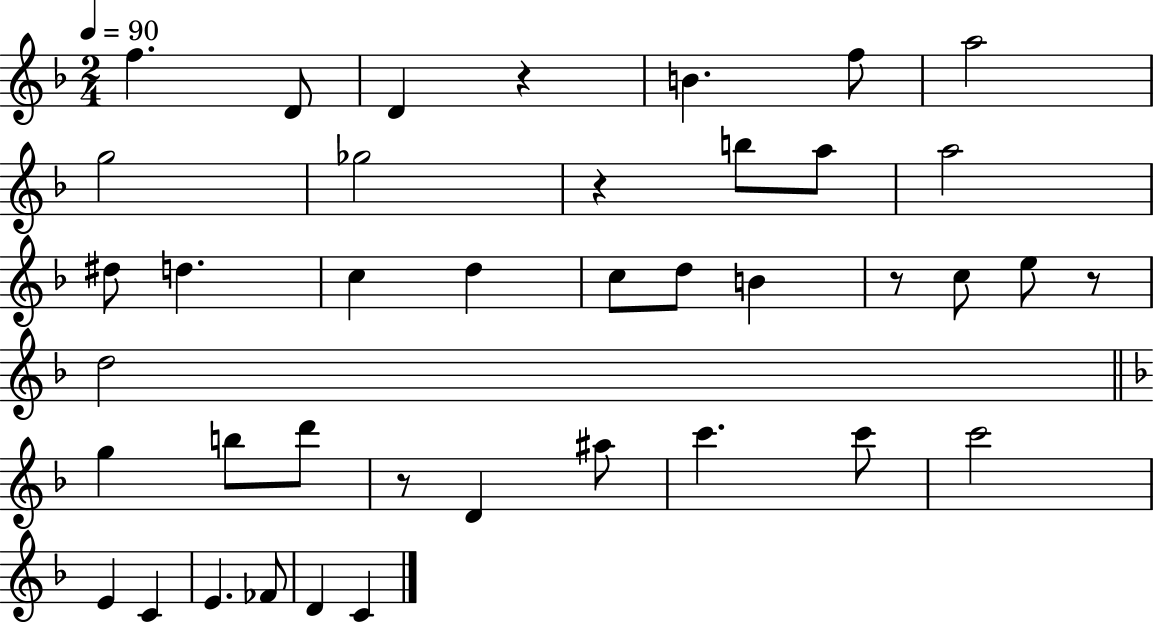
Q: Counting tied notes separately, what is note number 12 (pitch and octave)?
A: D#5